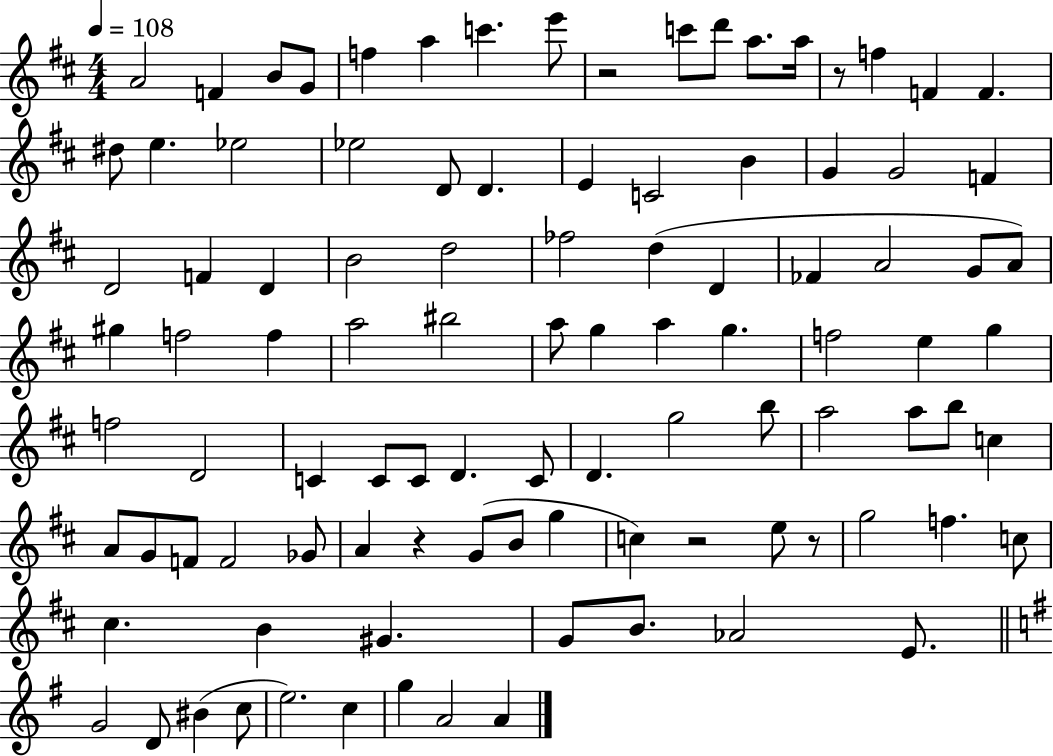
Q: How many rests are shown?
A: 5